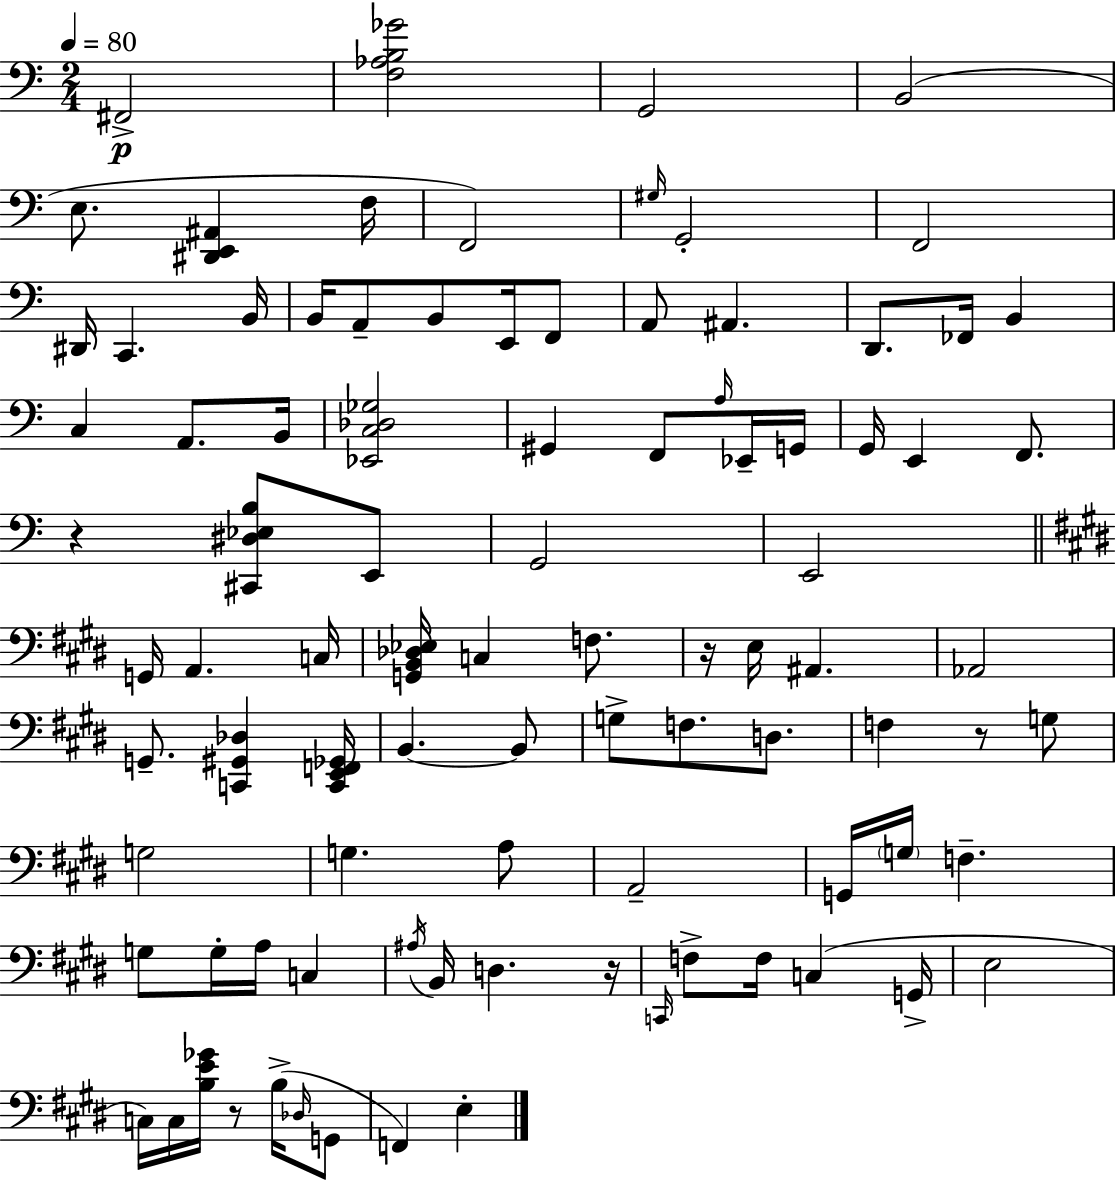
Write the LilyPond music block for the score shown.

{
  \clef bass
  \numericTimeSignature
  \time 2/4
  \key c \major
  \tempo 4 = 80
  fis,2->\p | <f aes b ges'>2 | g,2 | b,2( | \break e8. <dis, e, ais,>4 f16 | f,2) | \grace { gis16 } g,2-. | f,2 | \break dis,16 c,4. b,16 | b,16 a,8-- b,8 e,16 f,8 | a,8 ais,4. | d,8. fes,16 b,4 | \break c4 a,8. b,16 | <ees, c des ges>2 | gis,4 f,8 \grace { a16 } ees,16-- g,16 | g,16 e,4 f,8. | \break r4 <cis, dis ees b>8 e,8 | g,2 | e,2 | \bar "||" \break \key e \major g,16 a,4. c16 | <g, b, des ees>16 c4 f8. | r16 e16 ais,4. | aes,2 | \break g,8.-- <c, gis, des>4 <c, e, f, ges,>16 | b,4.~ b,8 | g8-> f8. d8. | f4 r8 g8 | \break g2 | g4. a8 | a,2-- | g,16 \parenthesize g16 f4.-- | \break g8 g16-. a16 c4 | \acciaccatura { ais16 } b,16 d4. r16 | \grace { c,16 } f8-> f16 c4( g,16-> | e2 | \break c16) c16 <b e' ges'>16 r8 b16->( \grace { des16 } g,8 | f,4) e4-. | \bar "|."
}